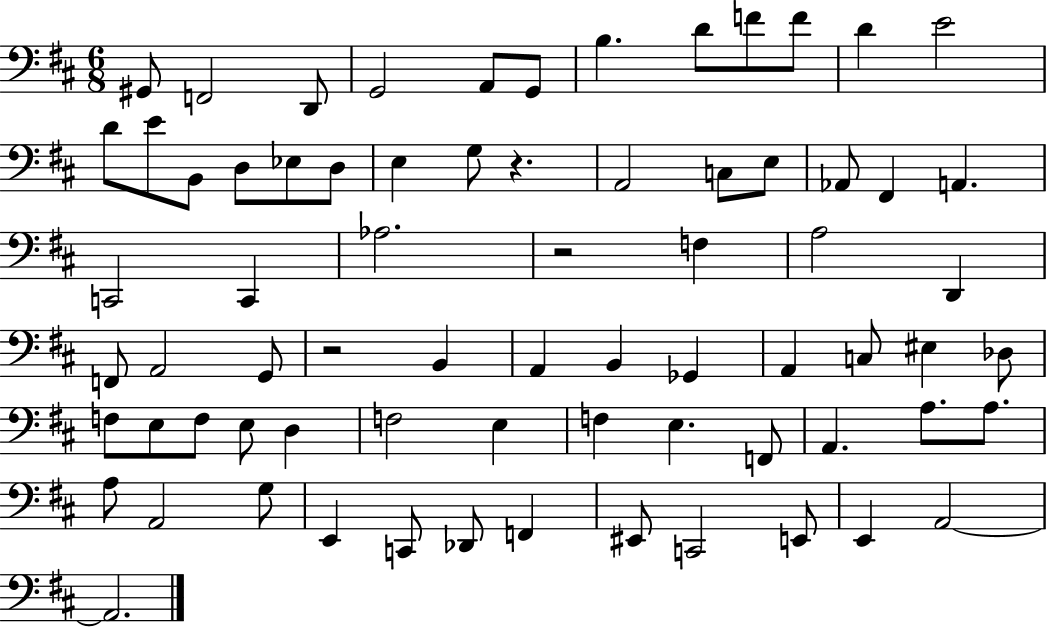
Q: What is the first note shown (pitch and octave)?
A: G#2